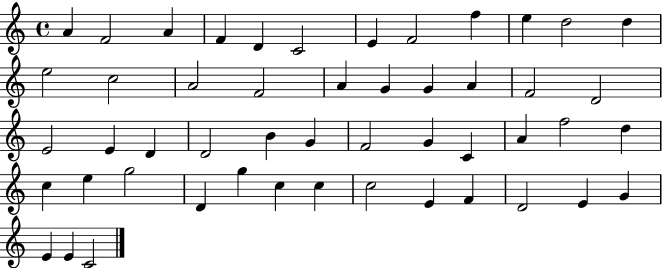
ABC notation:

X:1
T:
M:C
L:1/8
K:C
A2 F4 A2 | F2 D2 C4 | E2 F4 f2 | e2 d4 d2 |
e4 c4 | A4 F4 | A2 G2 G2 A2 | F4 D4 |
E4 E2 D2 | D4 B2 G2 | F4 G2 C2 | A2 f4 d2 |
c2 e2 g4 | D2 g2 c2 c2 | c4 E2 F2 | D4 E2 G2 |
E2 E2 C4 |]